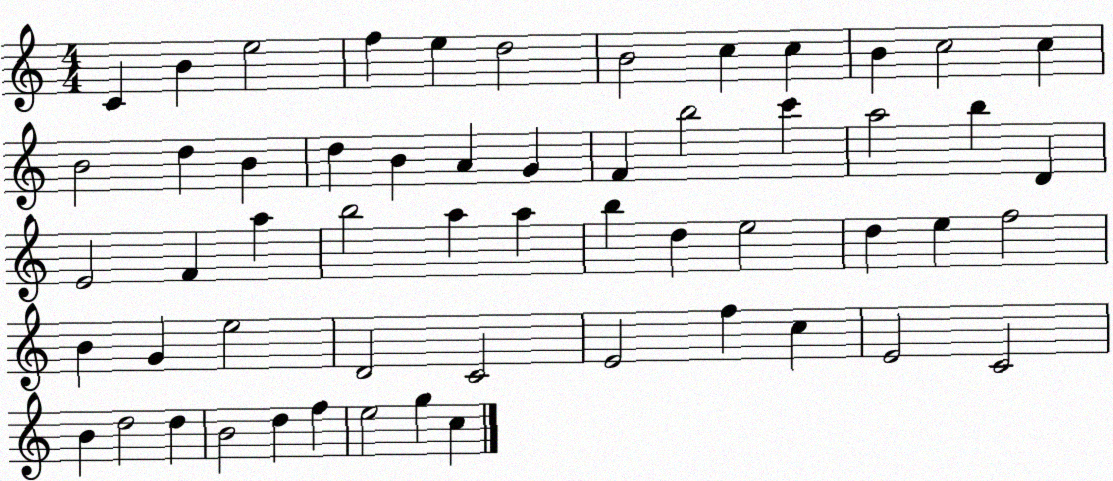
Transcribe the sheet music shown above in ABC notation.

X:1
T:
M:4/4
L:1/8
K:C
C2 B2 e4 | f2 e2 d4 | B4 c2 c2 | B2 c4 c2 |
B4 d2 B2 | d2 B2 A2 G2 | F2 b4 c'2 | a4 b2 D2 |
E4 F2 a2 | b4 a2 a2 | b2 d2 e4 | d2 e2 f4 |
B2 G2 e4 | D4 C4 | E4 f2 c2 | E4 C4 |
B2 d4 d2 | B4 d2 f2 | e4 g2 c2 |]